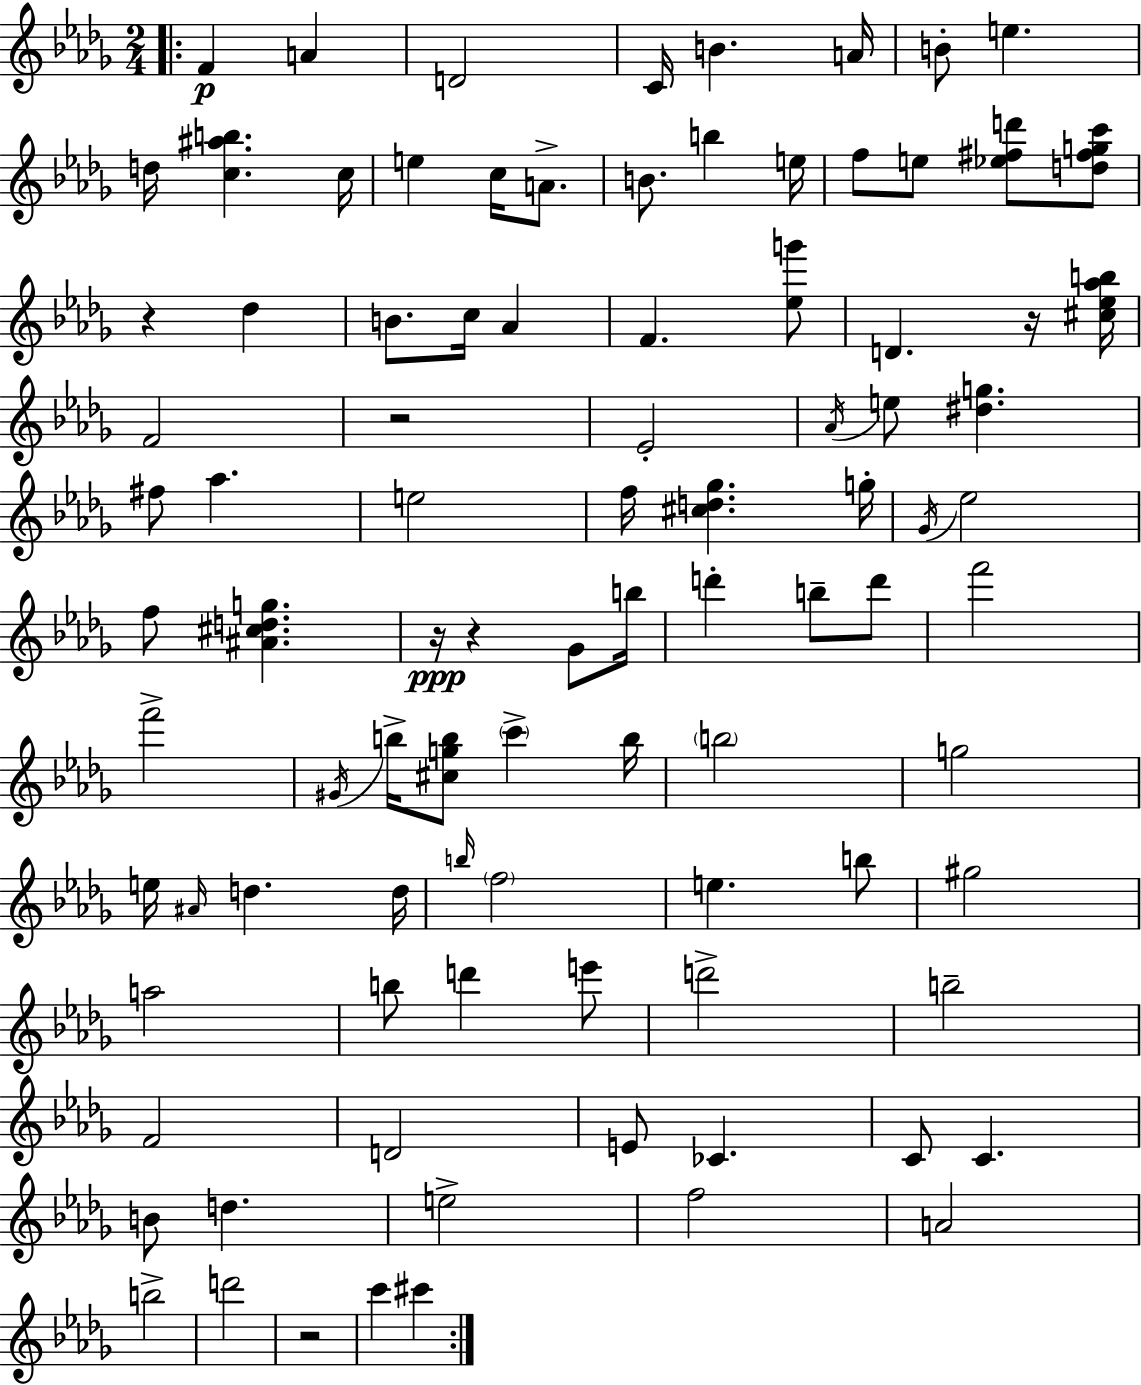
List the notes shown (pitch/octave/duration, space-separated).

F4/q A4/q D4/h C4/s B4/q. A4/s B4/e E5/q. D5/s [C5,A#5,B5]/q. C5/s E5/q C5/s A4/e. B4/e. B5/q E5/s F5/e E5/e [Eb5,F#5,D6]/e [D5,F#5,G5,C6]/e R/q Db5/q B4/e. C5/s Ab4/q F4/q. [Eb5,G6]/e D4/q. R/s [C#5,Eb5,Ab5,B5]/s F4/h R/h Eb4/h {Ab4/s} E5/e [D#5,G5]/q. F#5/e Ab5/q. E5/h F5/s [C#5,D5,Gb5]/q. G5/s {Gb4/s} Eb5/h F5/e [A#4,C#5,D5,G5]/q. R/s R/q Gb4/e B5/s D6/q B5/e D6/e F6/h F6/h {G#4/s} B5/s [C#5,G5,B5]/e C6/q B5/s B5/h G5/h E5/s {A#4/s} D5/q. D5/s {B5/s} F5/h E5/q. B5/e G#5/h A5/h B5/e D6/q E6/e D6/h B5/h F4/h D4/h E4/e Cb4/q. C4/e C4/q. B4/e D5/q. E5/h F5/h A4/h B5/h D6/h R/h C6/q C#6/q